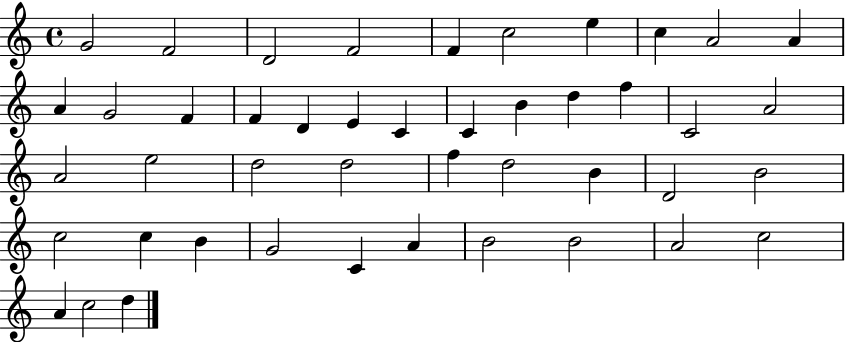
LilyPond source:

{
  \clef treble
  \time 4/4
  \defaultTimeSignature
  \key c \major
  g'2 f'2 | d'2 f'2 | f'4 c''2 e''4 | c''4 a'2 a'4 | \break a'4 g'2 f'4 | f'4 d'4 e'4 c'4 | c'4 b'4 d''4 f''4 | c'2 a'2 | \break a'2 e''2 | d''2 d''2 | f''4 d''2 b'4 | d'2 b'2 | \break c''2 c''4 b'4 | g'2 c'4 a'4 | b'2 b'2 | a'2 c''2 | \break a'4 c''2 d''4 | \bar "|."
}